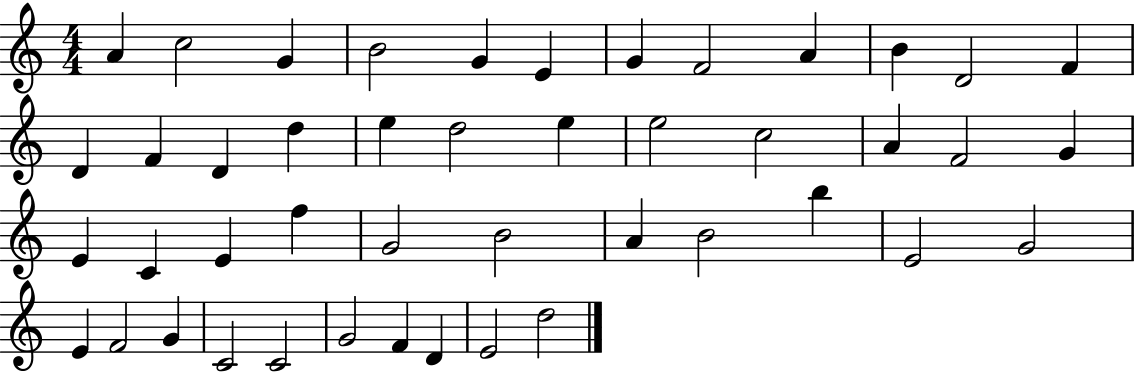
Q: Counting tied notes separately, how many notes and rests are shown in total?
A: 45